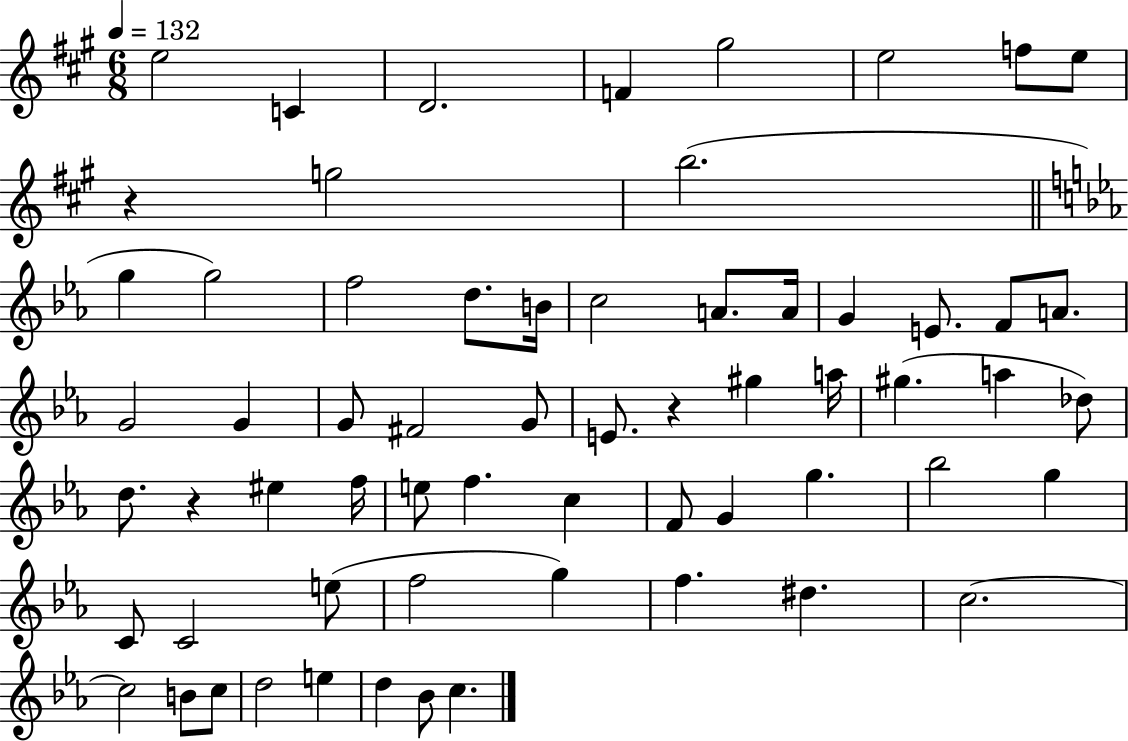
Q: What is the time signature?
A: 6/8